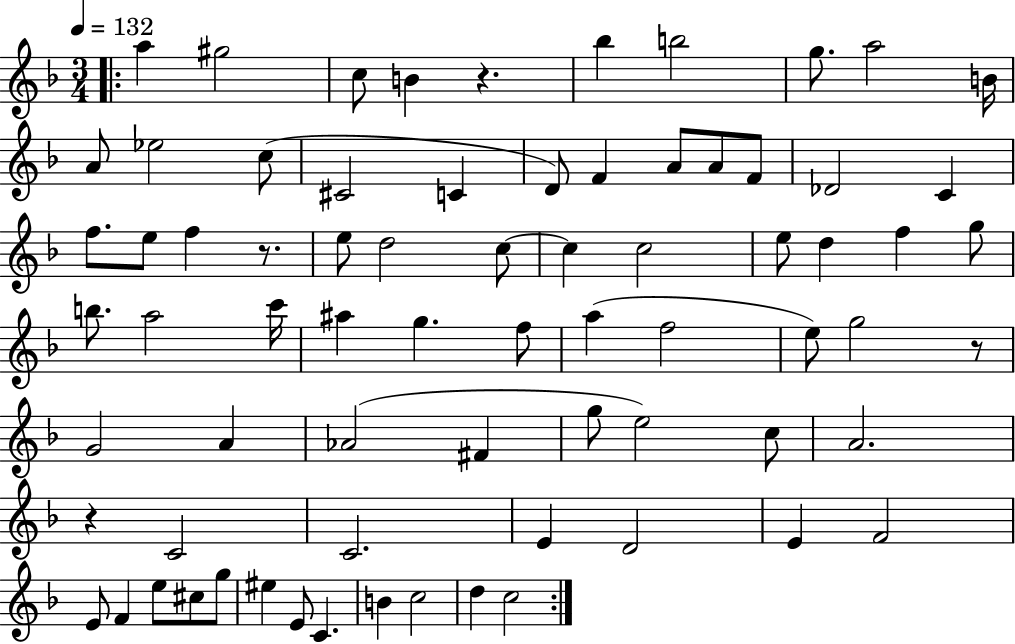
X:1
T:
M:3/4
L:1/8
Q:1/4=132
K:F
|: a2 ^g4 | c =B2 z3 | b2 =b4 | g3/2 a4 =B/2 |
A _e4 (c | ^C4 =C2 | D) F2 A A F | _D4 C2 |
f3/2 e f2 z3/2 | e d4 c- | c2 c4 | e d2 f2 g |
=b3/2 a4 c'/2 | ^a2 g3 f | (a2 f4 | e) g4 z |
G4 A2 | (_A4 ^F2 | g e4) c | A6 |
z2 C4 | C6 | E2 D4 | E2 F4 |
E F2 e ^c g | ^e2 =E C3 | =B2 c4 | d2 c4 :|